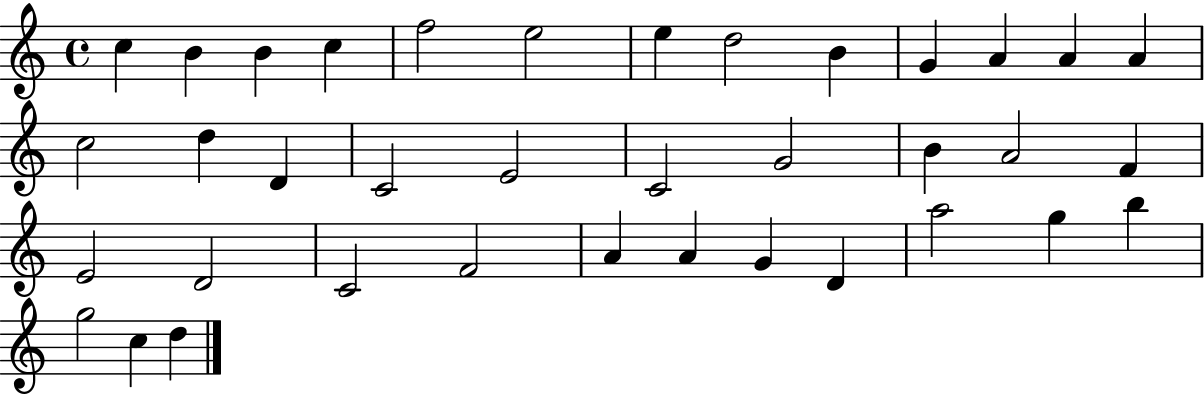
{
  \clef treble
  \time 4/4
  \defaultTimeSignature
  \key c \major
  c''4 b'4 b'4 c''4 | f''2 e''2 | e''4 d''2 b'4 | g'4 a'4 a'4 a'4 | \break c''2 d''4 d'4 | c'2 e'2 | c'2 g'2 | b'4 a'2 f'4 | \break e'2 d'2 | c'2 f'2 | a'4 a'4 g'4 d'4 | a''2 g''4 b''4 | \break g''2 c''4 d''4 | \bar "|."
}